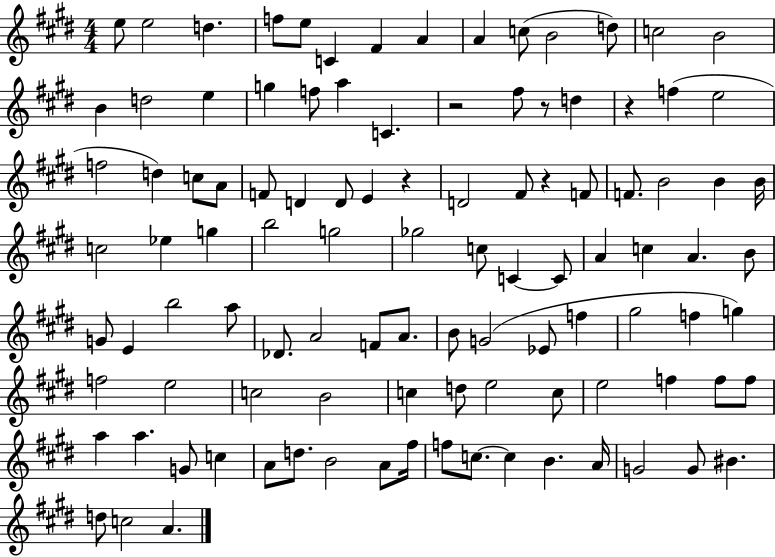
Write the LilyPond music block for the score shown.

{
  \clef treble
  \numericTimeSignature
  \time 4/4
  \key e \major
  e''8 e''2 d''4. | f''8 e''8 c'4 fis'4 a'4 | a'4 c''8( b'2 d''8) | c''2 b'2 | \break b'4 d''2 e''4 | g''4 f''8 a''4 c'4. | r2 fis''8 r8 d''4 | r4 f''4( e''2 | \break f''2 d''4) c''8 a'8 | f'8 d'4 d'8 e'4 r4 | d'2 fis'8 r4 f'8 | f'8. b'2 b'4 b'16 | \break c''2 ees''4 g''4 | b''2 g''2 | ges''2 c''8 c'4~ c'8 | a'4 c''4 a'4. b'8 | \break g'8 e'4 b''2 a''8 | des'8. a'2 f'8 a'8. | b'8 g'2( ees'8 f''4 | gis''2 f''4 g''4) | \break f''2 e''2 | c''2 b'2 | c''4 d''8 e''2 c''8 | e''2 f''4 f''8 f''8 | \break a''4 a''4. g'8 c''4 | a'8 d''8. b'2 a'8 fis''16 | f''8 c''8.~ c''4 b'4. a'16 | g'2 g'8 bis'4. | \break d''8 c''2 a'4. | \bar "|."
}